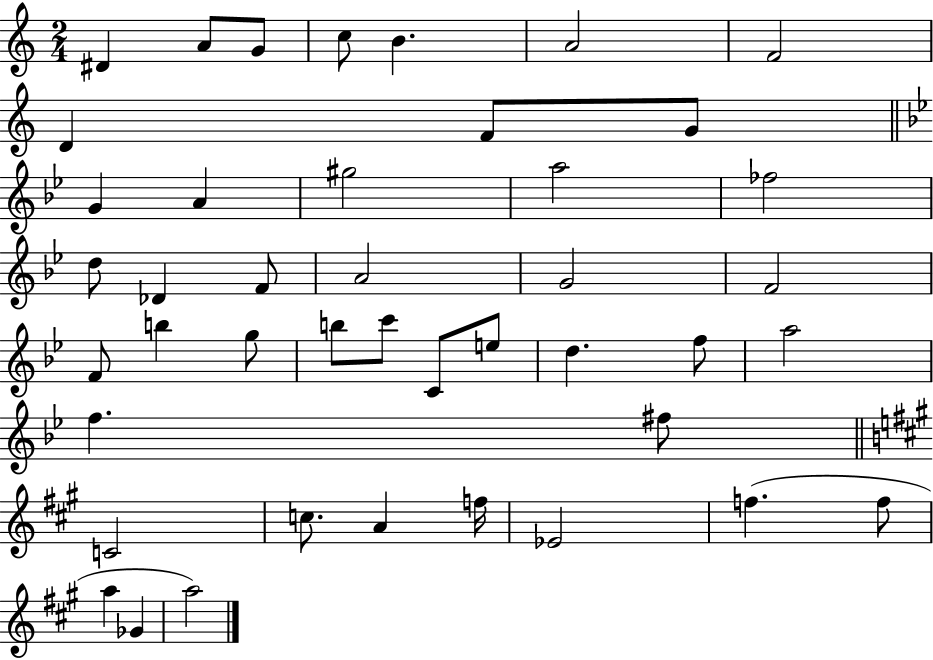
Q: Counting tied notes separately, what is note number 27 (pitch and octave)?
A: C4